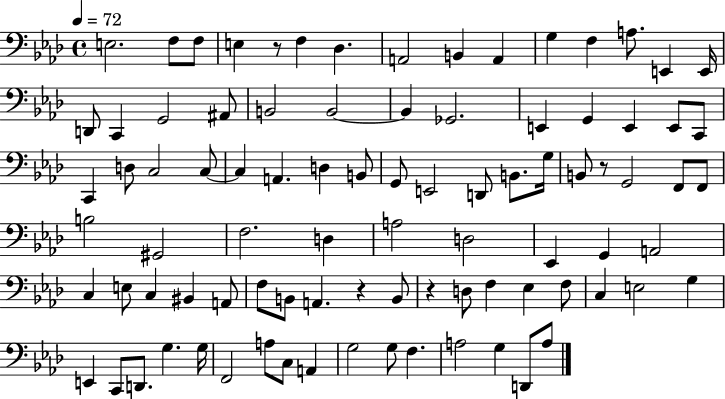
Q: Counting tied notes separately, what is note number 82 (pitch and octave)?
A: A3